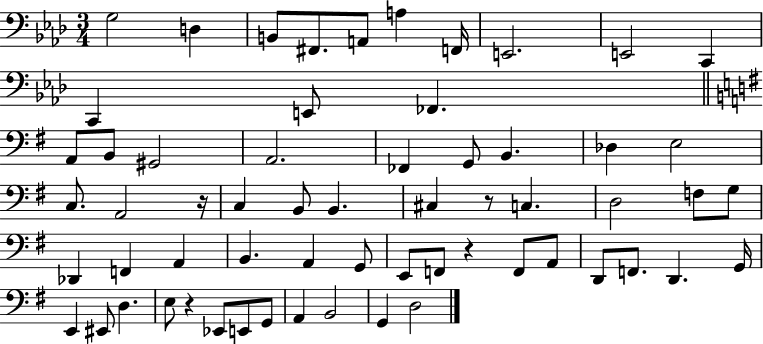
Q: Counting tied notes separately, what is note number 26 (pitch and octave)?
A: B2